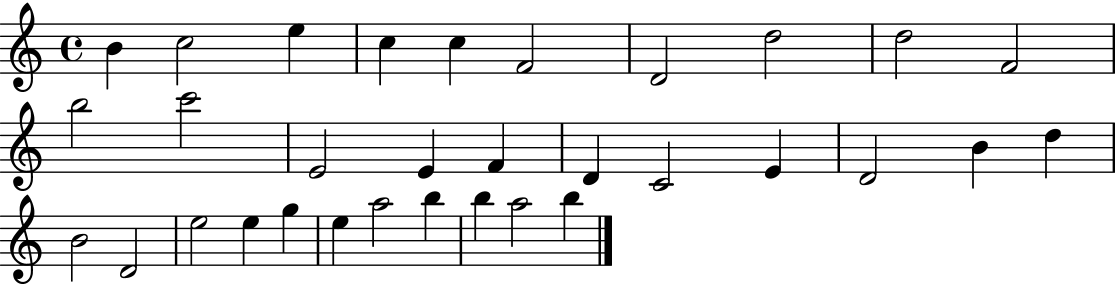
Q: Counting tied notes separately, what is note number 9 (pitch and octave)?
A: D5